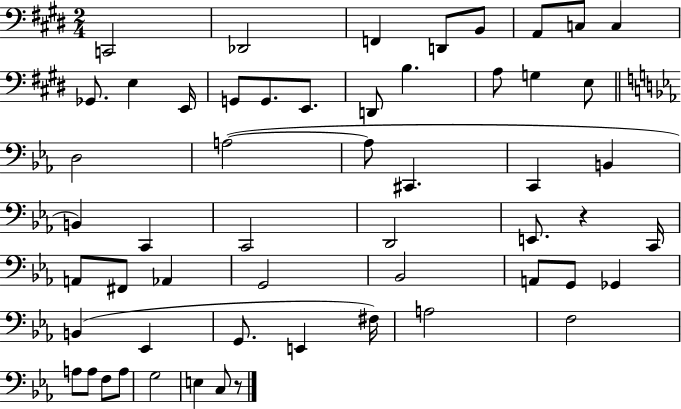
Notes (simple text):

C2/h Db2/h F2/q D2/e B2/e A2/e C3/e C3/q Gb2/e. E3/q E2/s G2/e G2/e. E2/e. D2/e B3/q. A3/e G3/q E3/e D3/h A3/h A3/e C#2/q. C2/q B2/q B2/q C2/q C2/h D2/h E2/e. R/q C2/s A2/e F#2/e Ab2/q G2/h Bb2/h A2/e G2/e Gb2/q B2/q Eb2/q G2/e. E2/q F#3/s A3/h F3/h A3/e A3/e F3/e A3/e G3/h E3/q C3/e R/e